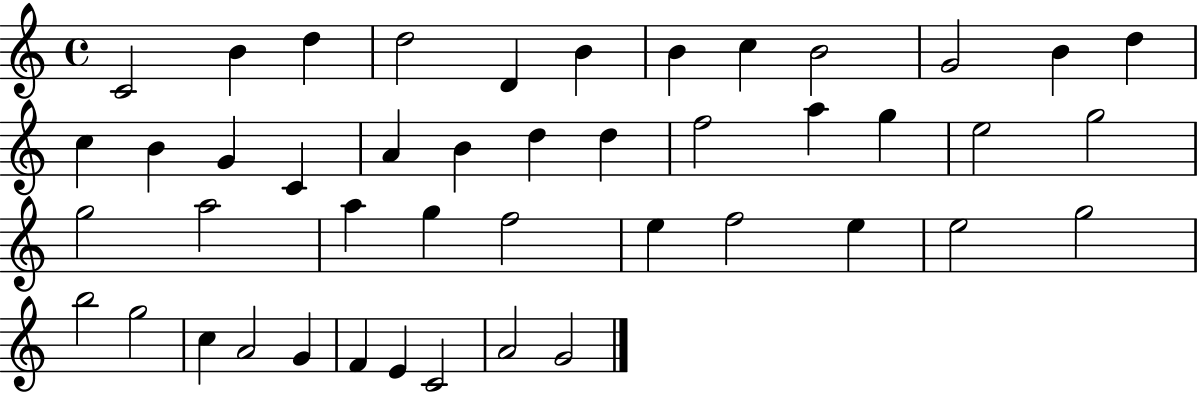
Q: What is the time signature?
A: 4/4